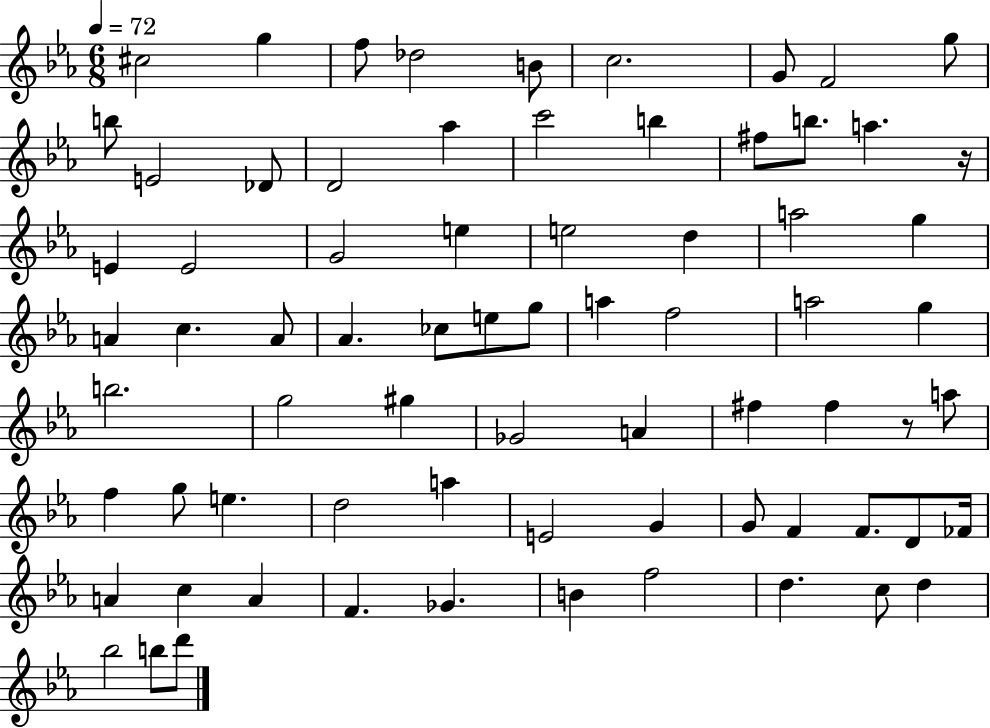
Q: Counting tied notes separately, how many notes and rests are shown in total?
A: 73